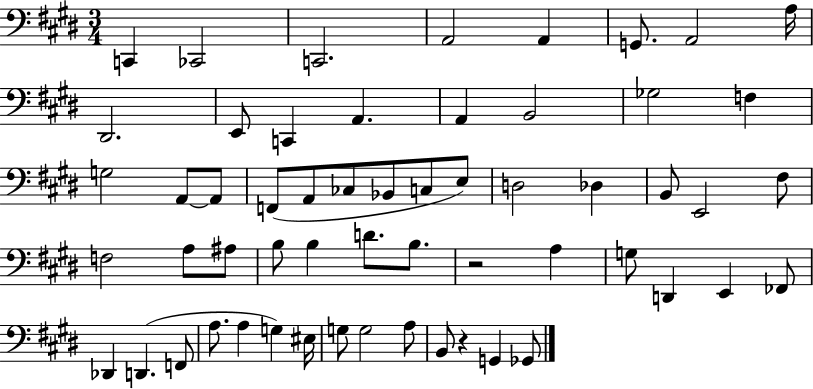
{
  \clef bass
  \numericTimeSignature
  \time 3/4
  \key e \major
  c,4 ces,2 | c,2. | a,2 a,4 | g,8. a,2 a16 | \break dis,2. | e,8 c,4 a,4. | a,4 b,2 | ges2 f4 | \break g2 a,8~ a,8 | f,8( a,8 ces8 bes,8 c8 e8) | d2 des4 | b,8 e,2 fis8 | \break f2 a8 ais8 | b8 b4 d'8. b8. | r2 a4 | g8 d,4 e,4 fes,8 | \break des,4 d,4.( f,8 | a8. a4 g4) eis16 | g8 g2 a8 | b,8 r4 g,4 ges,8 | \break \bar "|."
}